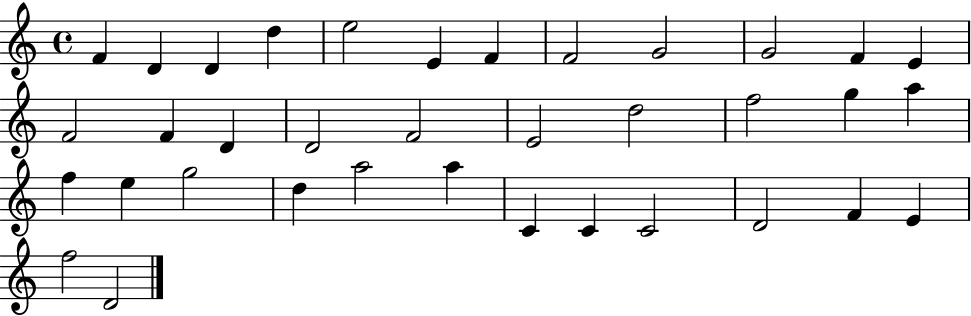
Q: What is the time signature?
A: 4/4